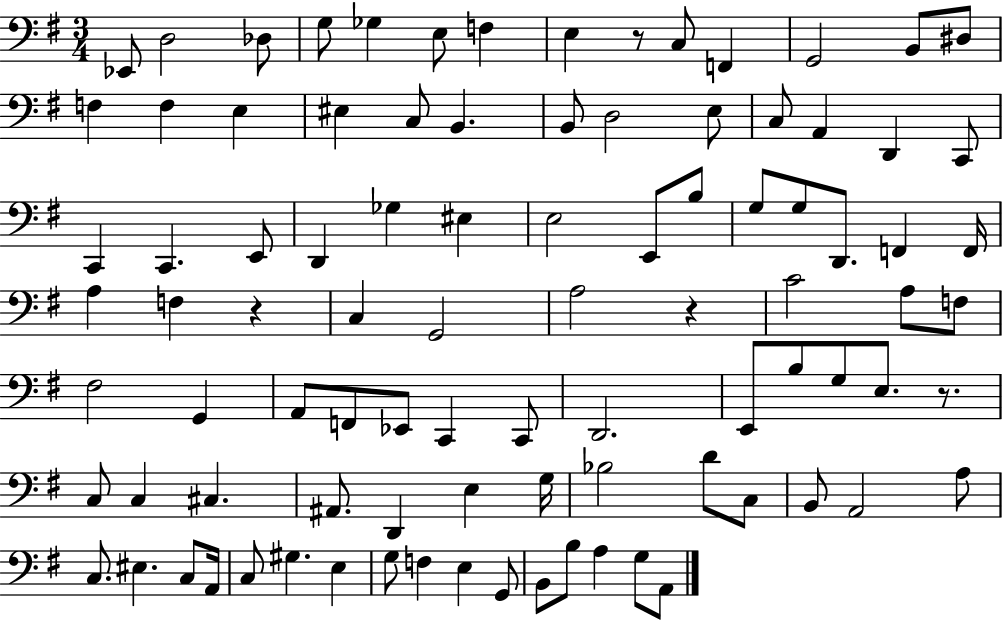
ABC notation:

X:1
T:
M:3/4
L:1/8
K:G clef=bass
_E,, D,4 _D, | G, _G,2 E, =F,2 | E,2 z C, =F,,2 | G,,4 B,, ^D, |
=F,2 =F,2 E,2 | ^E,2 C, B,,3 | B,, D,4 E, | C, A,,2 D,,2 C,, |
C,,2 C,,3 E,, | D,,2 _G,2 ^E,2 | E,4 E,, B, | G, G, D,,3/2 =F,,2 =F,,/2 |
A,2 =F,2 z2 | C,2 G,,4 | A,4 z2 | C4 A, =F, |
F,4 G,,2 | A,, =F,, _E,, C,,2 C,, | D,,6 | E,, B, G, E,3/2 z3/2 |
C, C,2 ^C,3 | ^A,,3/2 D,,2 E,2 G,/2 | _B,4 D C, | B,, A,,4 A, |
C,3/2 ^E,3 C, A,,/2 | C, ^G,3 E,2 | G, =F,2 E,2 G,, | B,, B, A,2 G, A,, |]